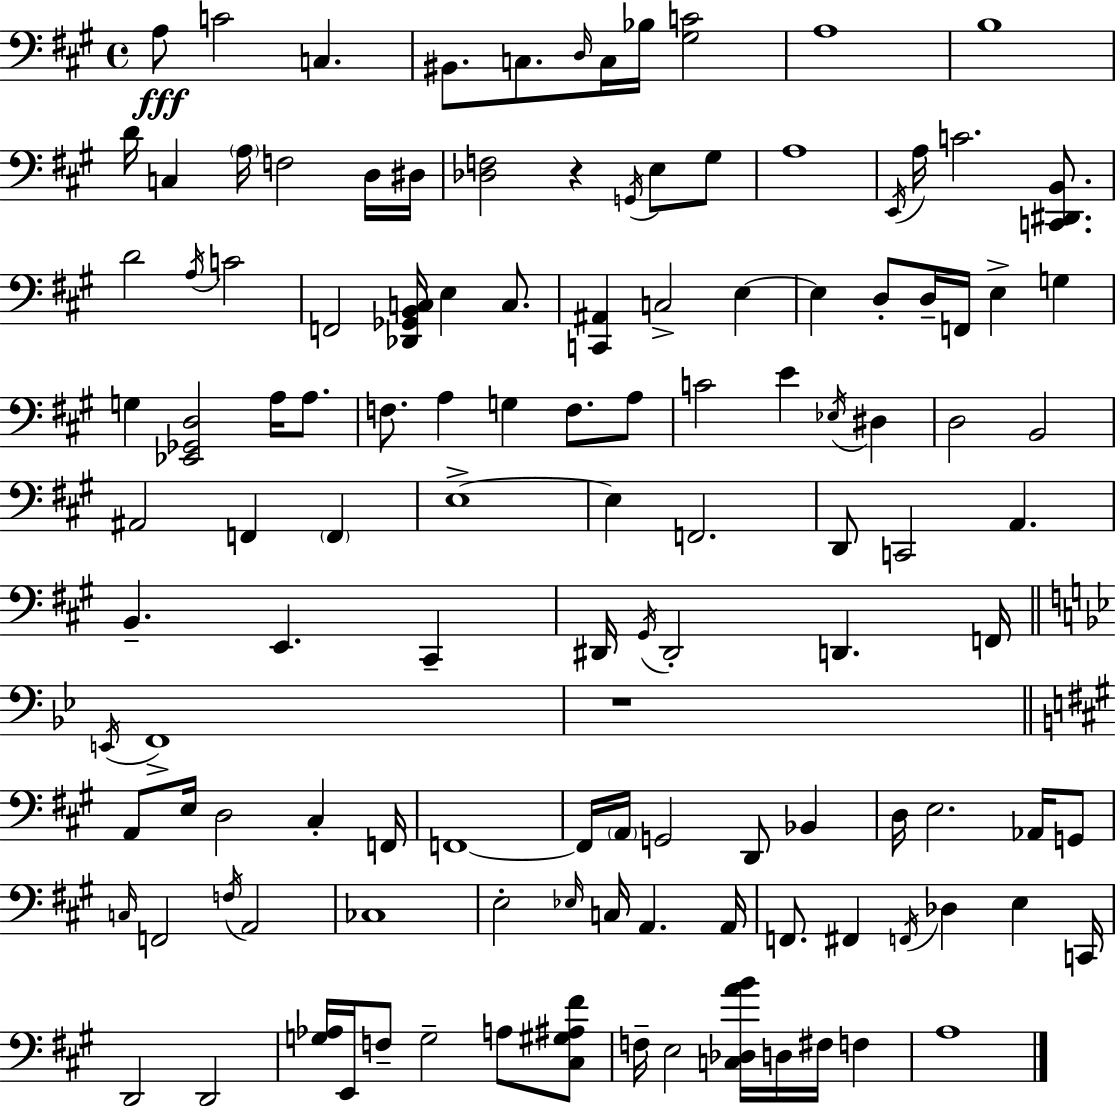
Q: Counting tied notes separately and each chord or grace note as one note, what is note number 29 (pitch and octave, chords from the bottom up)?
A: C4